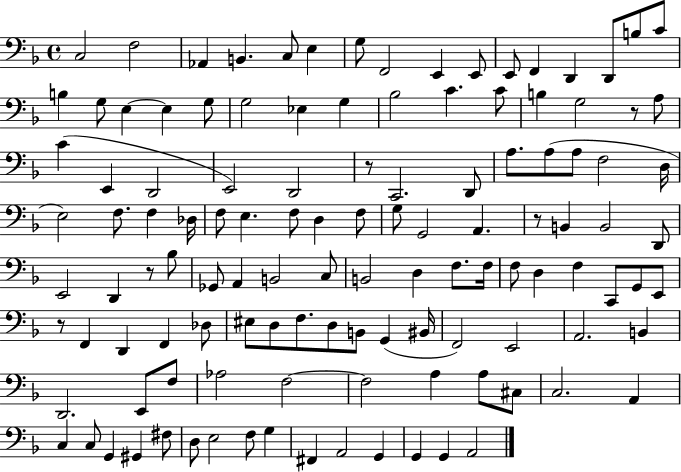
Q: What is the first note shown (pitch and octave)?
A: C3